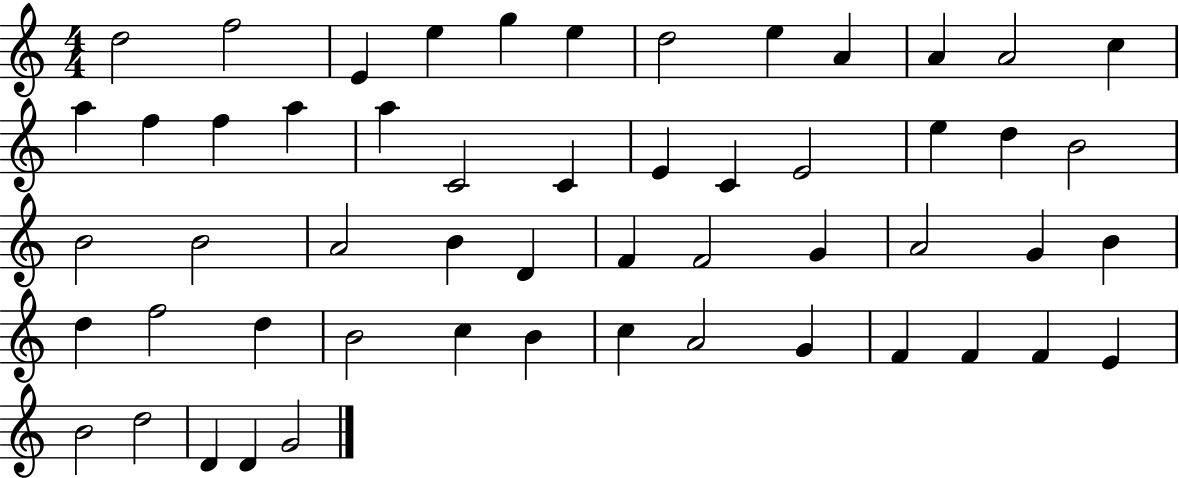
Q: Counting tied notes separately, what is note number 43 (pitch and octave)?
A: C5